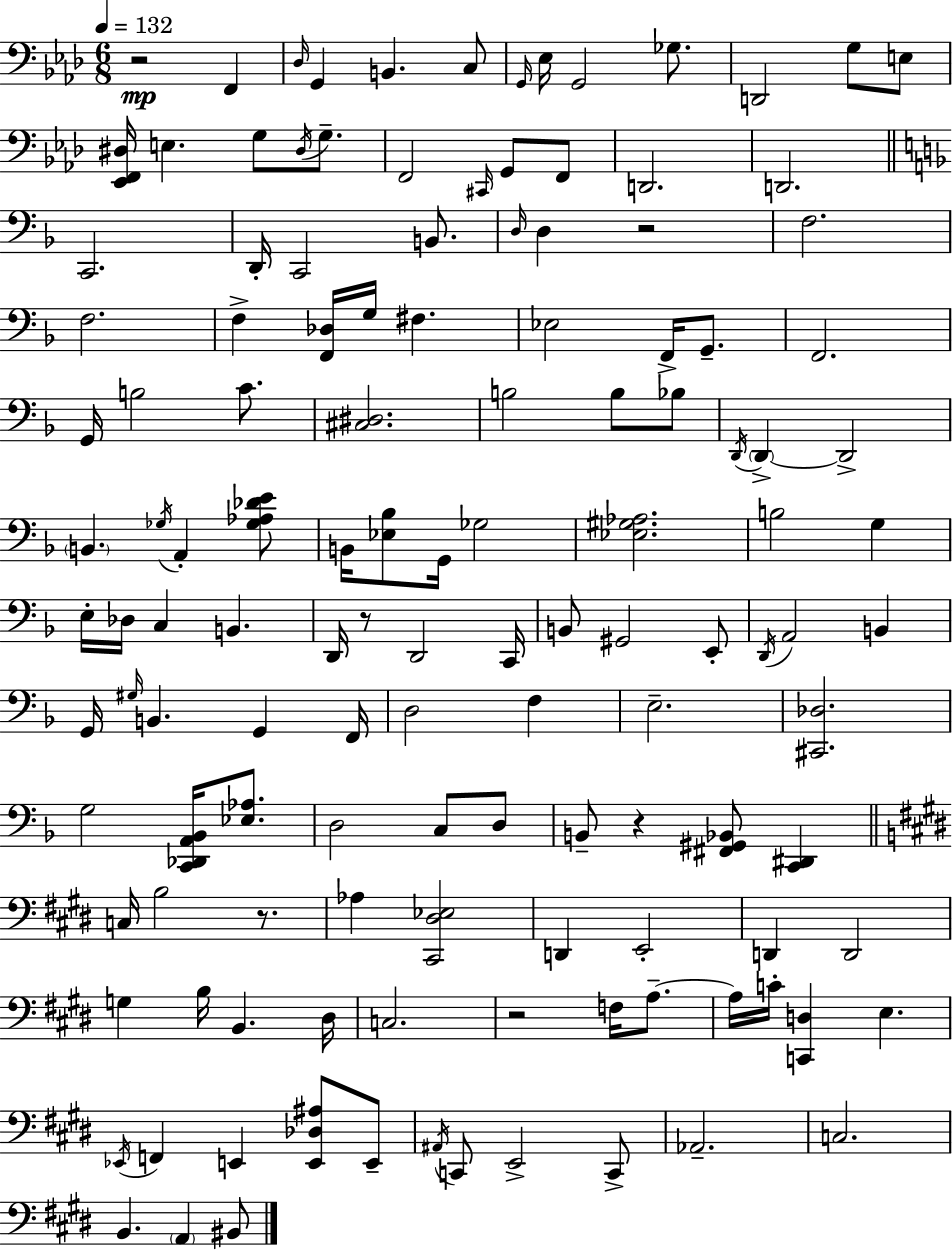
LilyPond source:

{
  \clef bass
  \numericTimeSignature
  \time 6/8
  \key f \minor
  \tempo 4 = 132
  r2\mp f,4 | \grace { des16 } g,4 b,4. c8 | \grace { g,16 } ees16 g,2 ges8. | d,2 g8 e8 | \break <ees, f, dis>16 e4. g8 \acciaccatura { dis16 } g8.-- | f,2 \grace { cis,16 } g,8 f,8 | d,2. | d,2. | \break \bar "||" \break \key f \major c,2. | d,16-. c,2 b,8. | \grace { d16 } d4 r2 | f2. | \break f2. | f4-> <f, des>16 g16 fis4. | ees2 f,16-> g,8.-- | f,2. | \break g,16 b2 c'8. | <cis dis>2. | b2 b8 bes8 | \acciaccatura { d,16 } \parenthesize d,4->~ d,2-> | \break \parenthesize b,4. \acciaccatura { ges16 } a,4-. <ges aes des' e'>8 | b,16 <ees bes>8 g,16 ges2 | <ees gis aes>2. | b2 g4 | \break e16-. des16 c4 b,4. | d,16 r8 d,2 c,16 | b,8 gis,2 e,8-. | \acciaccatura { d,16 } a,2 b,4 | \break g,16 \grace { gis16 } b,4. g,4 f,16 | d2 f4 | e2.-- | <cis, des>2. | \break g2 <c, des, a, bes,>16 <ees aes>8. | d2 c8 d8 | b,8-- r4 <fis, gis, bes,>8 <c, dis,>4 | \bar "||" \break \key e \major c16 b2 r8. | aes4 <cis, dis ees>2 | d,4 e,2-. | d,4 d,2 | \break g4 b16 b,4. dis16 | c2. | r2 f16 a8.--~ | a16 c'16-. <c, d>4 e4. | \break \acciaccatura { ees,16 } f,4 e,4 <e, des ais>8 e,8-- | \acciaccatura { ais,16 } c,8 e,2-> c,8-> | aes,2.-- | c2. | \break b,4. \parenthesize a,4 bis,8 | \bar "|."
}